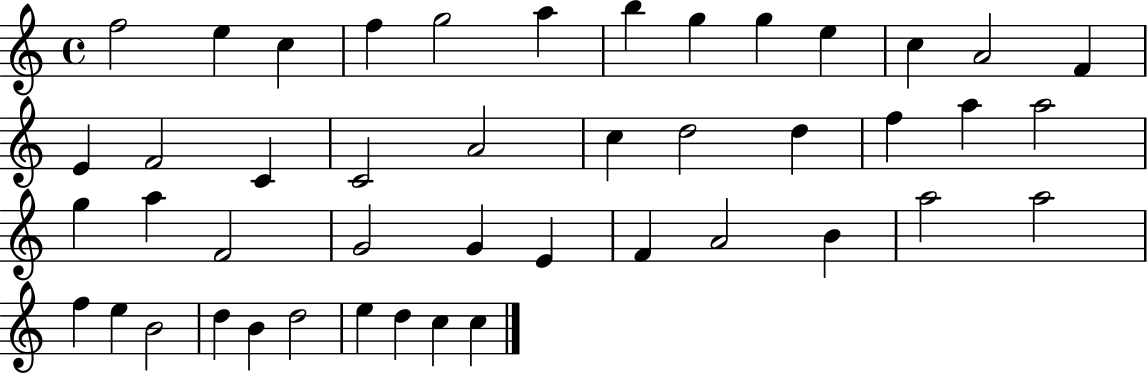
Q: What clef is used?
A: treble